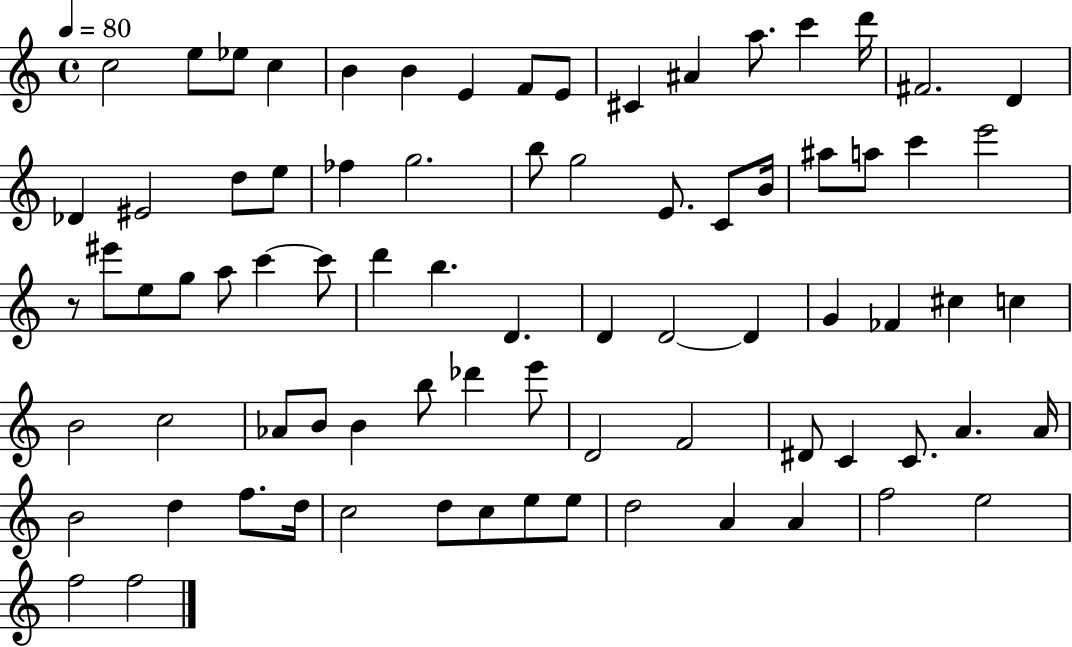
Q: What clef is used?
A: treble